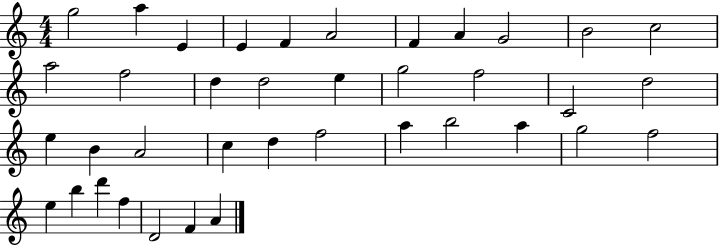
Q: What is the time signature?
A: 4/4